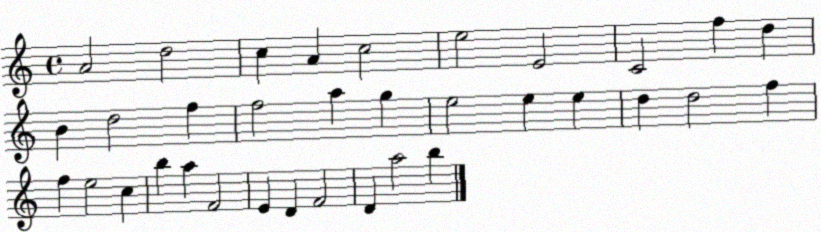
X:1
T:
M:C
L:1/8
K:C
A4 d4 | c2 A2 c4 | e4 E4 | C4 f2 d2 |
B2 d4 f2 | f4 a2 g2 | e4 e2 e2 | d2 d4 f2 |
f2 e4 c2 | b2 a2 F4 | E2 D2 F4 | D2 a4 b2 |]